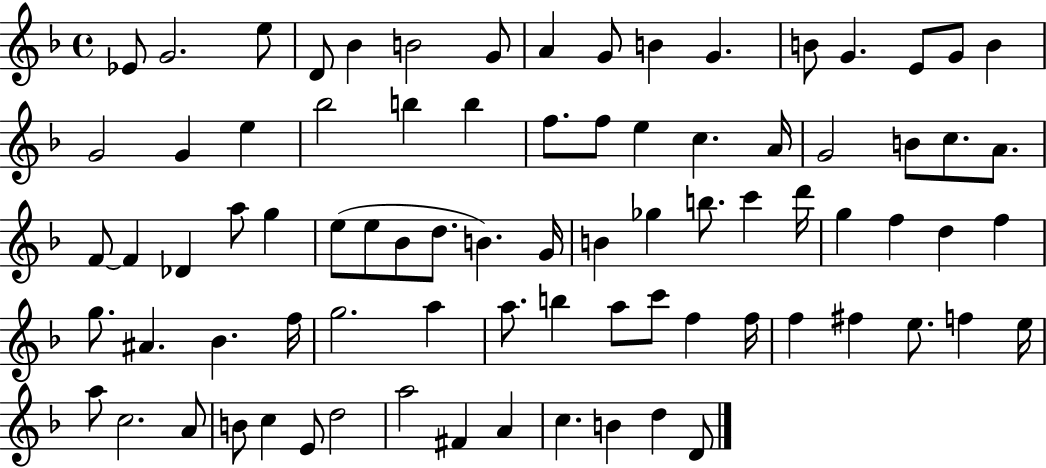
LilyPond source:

{
  \clef treble
  \time 4/4
  \defaultTimeSignature
  \key f \major
  ees'8 g'2. e''8 | d'8 bes'4 b'2 g'8 | a'4 g'8 b'4 g'4. | b'8 g'4. e'8 g'8 b'4 | \break g'2 g'4 e''4 | bes''2 b''4 b''4 | f''8. f''8 e''4 c''4. a'16 | g'2 b'8 c''8. a'8. | \break f'8~ f'4 des'4 a''8 g''4 | e''8( e''8 bes'8 d''8. b'4.) g'16 | b'4 ges''4 b''8. c'''4 d'''16 | g''4 f''4 d''4 f''4 | \break g''8. ais'4. bes'4. f''16 | g''2. a''4 | a''8. b''4 a''8 c'''8 f''4 f''16 | f''4 fis''4 e''8. f''4 e''16 | \break a''8 c''2. a'8 | b'8 c''4 e'8 d''2 | a''2 fis'4 a'4 | c''4. b'4 d''4 d'8 | \break \bar "|."
}